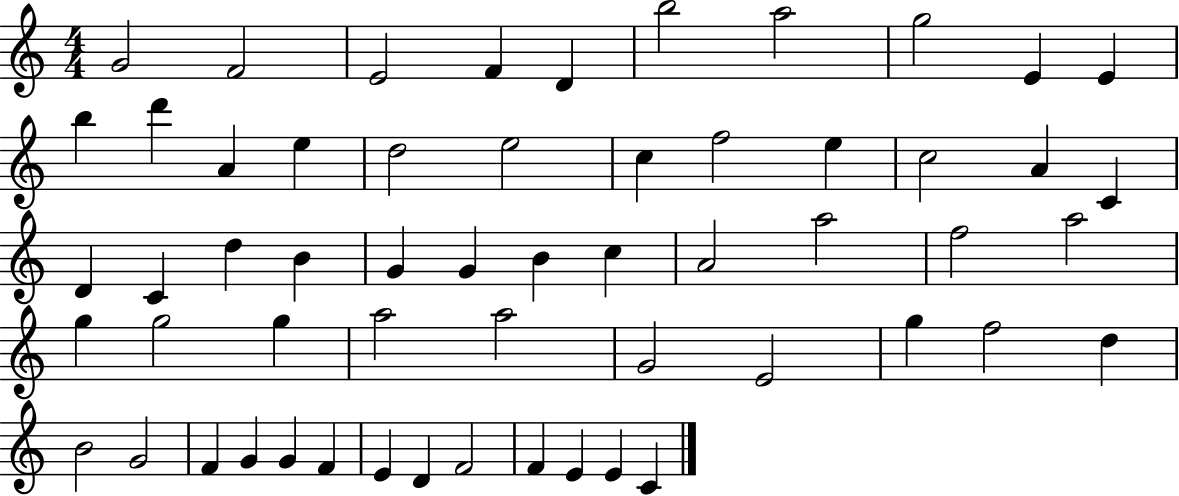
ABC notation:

X:1
T:
M:4/4
L:1/8
K:C
G4 F4 | E4 F2 D2 | b4 a4 | g4 E2 E2 |
b2 d'2 A2 e2 | d4 e4 | c2 f4 e2 | c4 A2 C2 |
D2 C2 d2 B2 | G2 G2 B2 c2 | A4 a4 | f4 a4 |
g2 g4 g2 | a4 a4 | G4 E4 | g2 f4 d2 |
B4 G4 | F2 G2 G2 F2 | E2 D2 F4 | F2 E2 E2 C2 |]